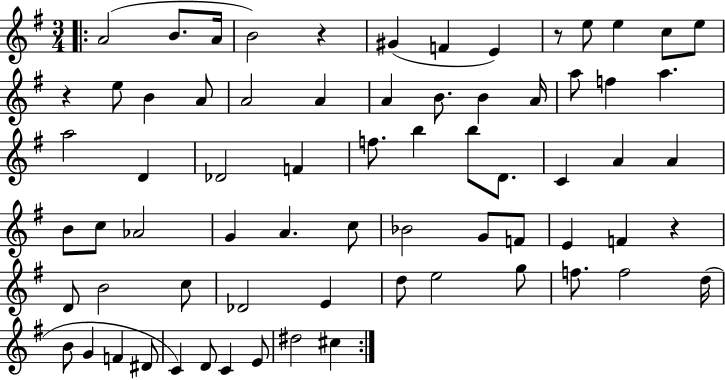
{
  \clef treble
  \numericTimeSignature
  \time 3/4
  \key g \major
  \repeat volta 2 { \bar ".|:" a'2( b'8. a'16 | b'2) r4 | gis'4( f'4 e'4) | r8 e''8 e''4 c''8 e''8 | \break r4 e''8 b'4 a'8 | a'2 a'4 | a'4 b'8. b'4 a'16 | a''8 f''4 a''4. | \break a''2 d'4 | des'2 f'4 | f''8. b''4 b''8 d'8. | c'4 a'4 a'4 | \break b'8 c''8 aes'2 | g'4 a'4. c''8 | bes'2 g'8 f'8 | e'4 f'4 r4 | \break d'8 b'2 c''8 | des'2 e'4 | d''8 e''2 g''8 | f''8. f''2 d''16( | \break b'8 g'4 f'4 dis'8 | c'4) d'8 c'4 e'8 | dis''2 cis''4 | }
}